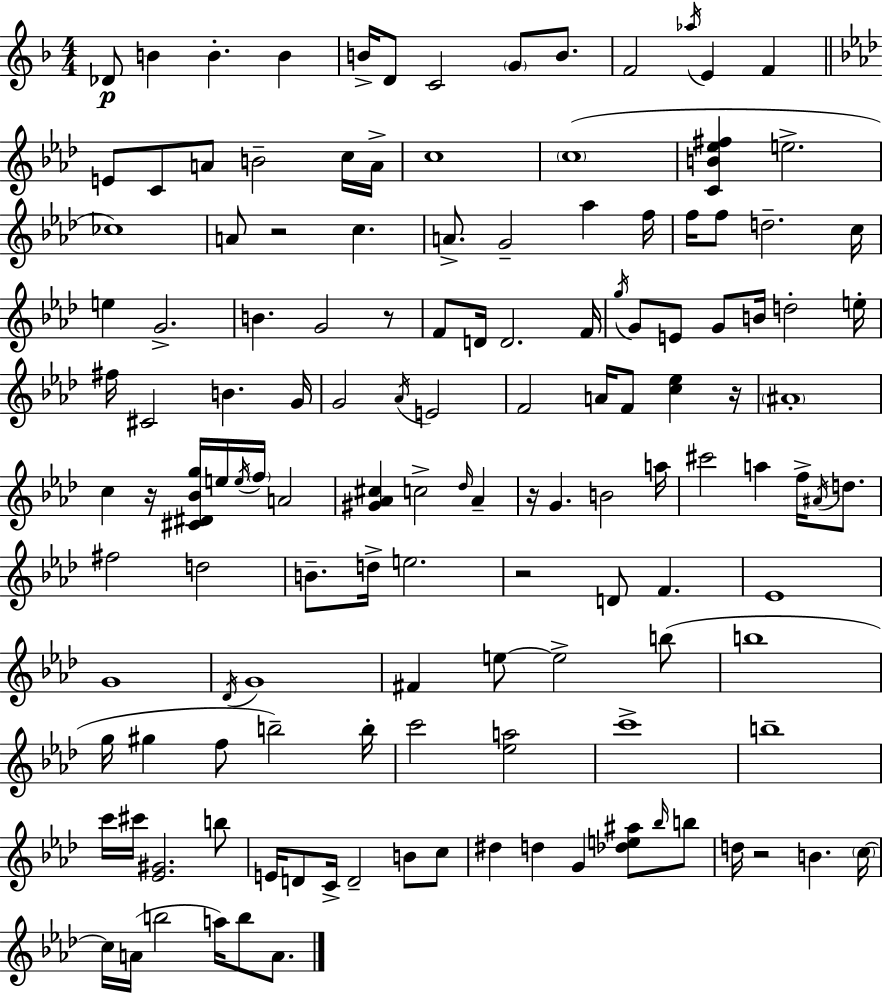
X:1
T:
M:4/4
L:1/8
K:Dm
!p!_D =B2 .=B3 =B2 | !accent!=B/2 D C4 G =B3/2 | F4 {/_a/2} E2 F2 ||
K:Ab
=E C =A !tenuto!=B4 c/2 !accent!=A/2 | c8 | (c8 | [C=Be^f]2 !accent!=e6 |
_c8) | =A z4 c3 | !accent!=A3/2 !tenuto!G4 _a2 f/2 | f/2 f !tenuto!=d6 c/2 |
=e2 !accent!G6 | =B3 G4 z | F =D/2 =D6 F/2 | {/g/2} G =E G =B/2 .=d4 .=e/2 |
^f/2 ^C4 =B3 G/2 | G4 {/A/2} =E4 | F4 =A/2 F [ce]2 z/2 | .^A8 |
c2 z/2 [^C^DBg]/2 =e/2 {/=e/2} f/2 =A4 | [^GA^c]2 !accent!=c4 {d/2} !tenuto!A2 | z/2 G3 =B4 =a/2 | ^c'4 =a2 !accent!f/2 {/^A/2} =d3/2 |
^f4 =d4 | !tenuto!=B3/2 !accent!=d/2 =e6 | z4 =D F3 | E8 |
G8 | {/D/2} G8 | ^F2 =e- !accent!=e4 (=b | =b8 |
g/2 ^g2 f !tenuto!=b4) .=b/2 | c'4 [e=a]4 | !accent!c'8 | !tenuto!=b8 |
c'/2 ^c'/2 [E^G]6 =b | =E/2 =D !accent!C/2 !tenuto!=D4 =B c | ^d2 =d2 G2 [_d=e^a] {b/2} =b | =d/2 z4 =B3 c/2- |
c/2 (=A/2 =b4 =a/2) =b =A3/2 |]